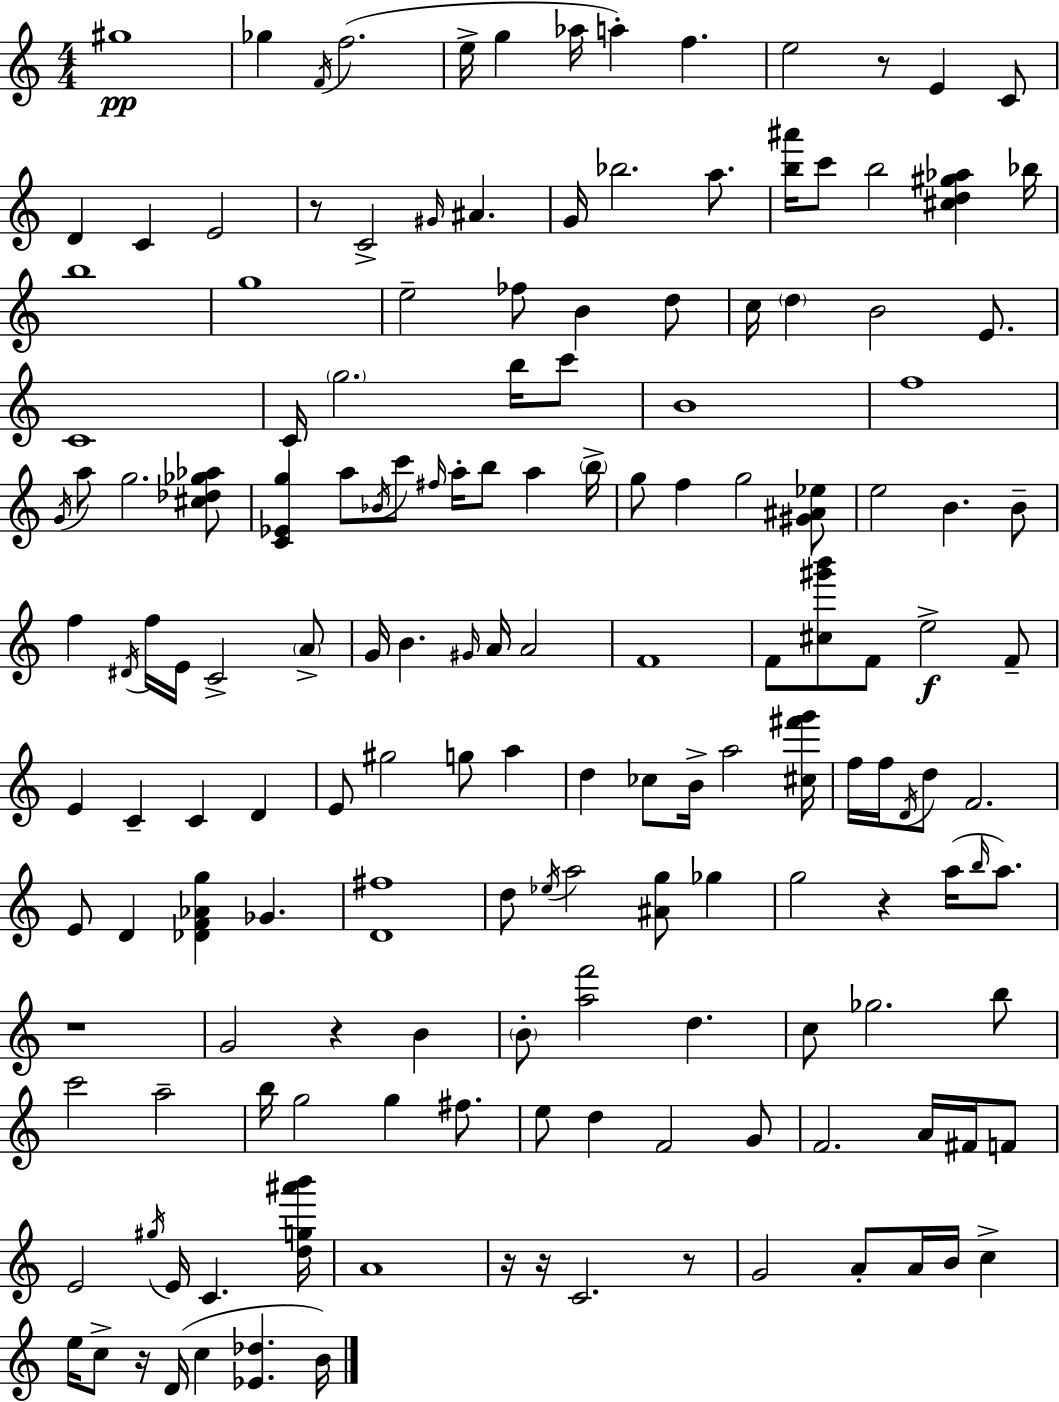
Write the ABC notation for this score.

X:1
T:
M:4/4
L:1/8
K:C
!pp!^g8 | _g2 {/F/2} (f6 | !accent!e/2 g2 _a/2 .=a2) f3 | e4 z E2 C |
D2 C2 E4 | z !accent!C4 {^G/2} ^A3 | G/2 _b6 a3/2 | [b^a']/2 c' b4 [^cd^g_a]2 _b/2 |
b8 | g8 | !tenuto!e4 _f B2 d | c/2 d2 B4 E3/2 |
C8 | C/2 g6 b/2 c' | B8 | f8 |
{/G/2} a g6 [^c_d_g_a] | [C_Eg]2 a {/_B/2} c' {^f/2} .a/2 =b a2 !accent!=b/2 | g f2 g4 [^G^A_e] | e4 B3 !tenuto!B |
f2 {/^D/2} f/2 E/2 !accent!C4 !accent!A | G/2 B3 {^G/2} A/2 A4 | F8 | F [^c^g'b'] F !f!!accent!e4 !tenuto!F |
E2 !tenuto!C2 C2 D2 | E ^g4 =g a2 | d2 _c !accent!B/2 a4 [^c^f'g']/2 | f/2 f/2 {/D/2} d F6 |
E D2 [_DF_Ag]2 _G3 | [D^f]8 | d {/_e/2} a4 [^Ag] _g2 | g4 z2 (a/2 {b/2} a3/2) |
z8 | G4 z2 B2 | .B [af']4 d3 | c _g6 b |
c'4 !tenuto!a4 | b/2 g4 g2 ^f3/2 | e d2 F4 G | F6 A/2 ^F/2 =F |
E4 {/^g/2} E/2 C3 [d=g^a'b']/2 | A8 | z/2 z/2 C6 z | G4 .A A/2 B/2 !accent!c2 |
e/2 !accent!c z/2 (D/2 c2 [_E_d]3 B/2) |]